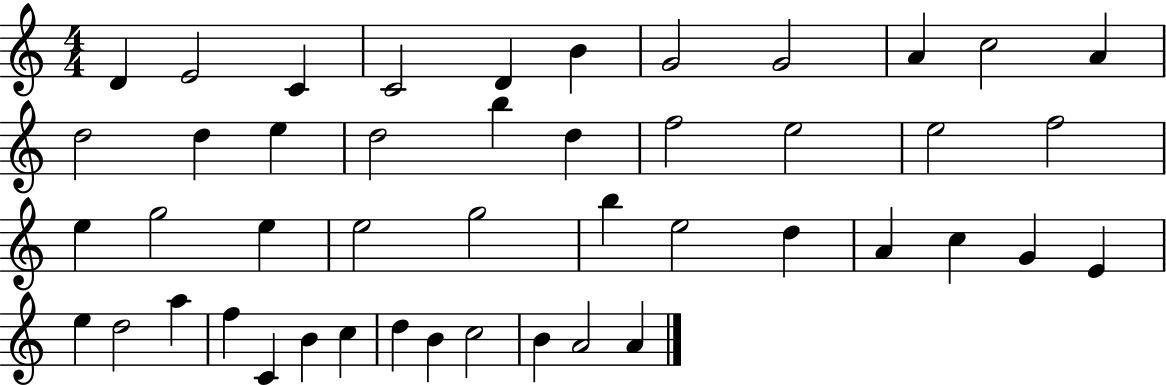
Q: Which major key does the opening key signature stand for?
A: C major